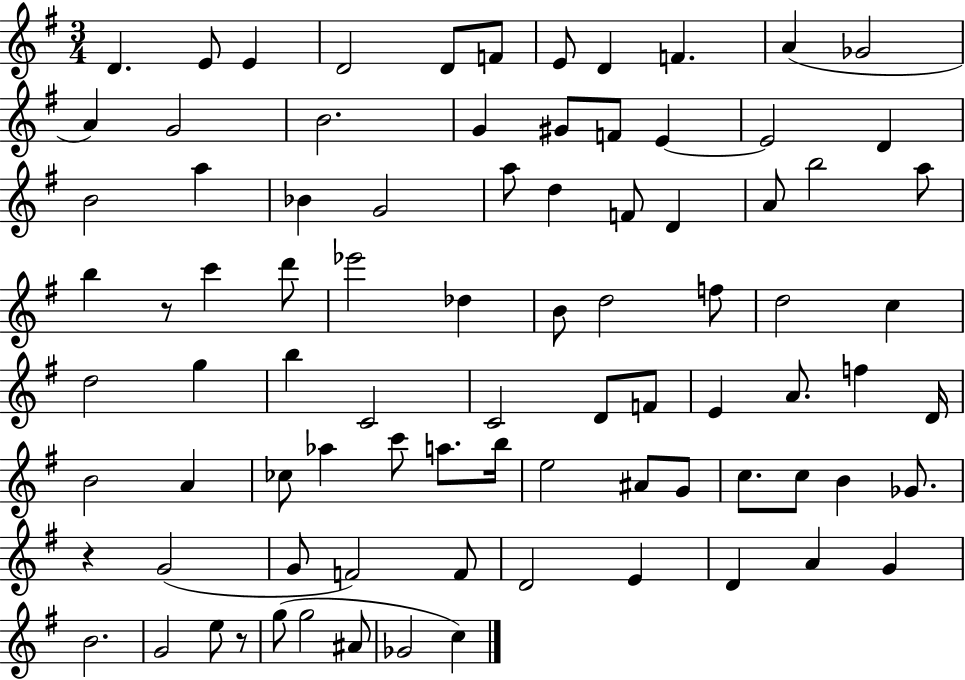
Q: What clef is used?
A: treble